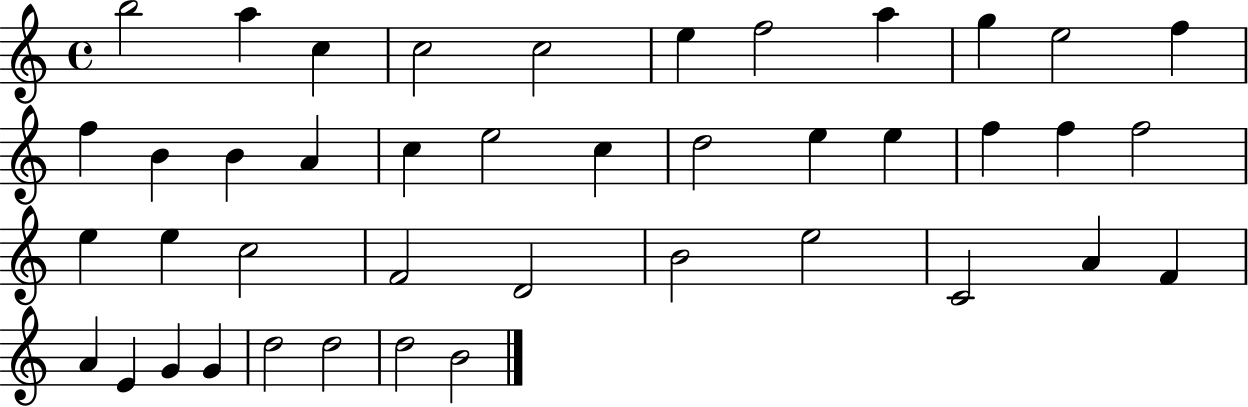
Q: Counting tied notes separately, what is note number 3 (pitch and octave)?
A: C5